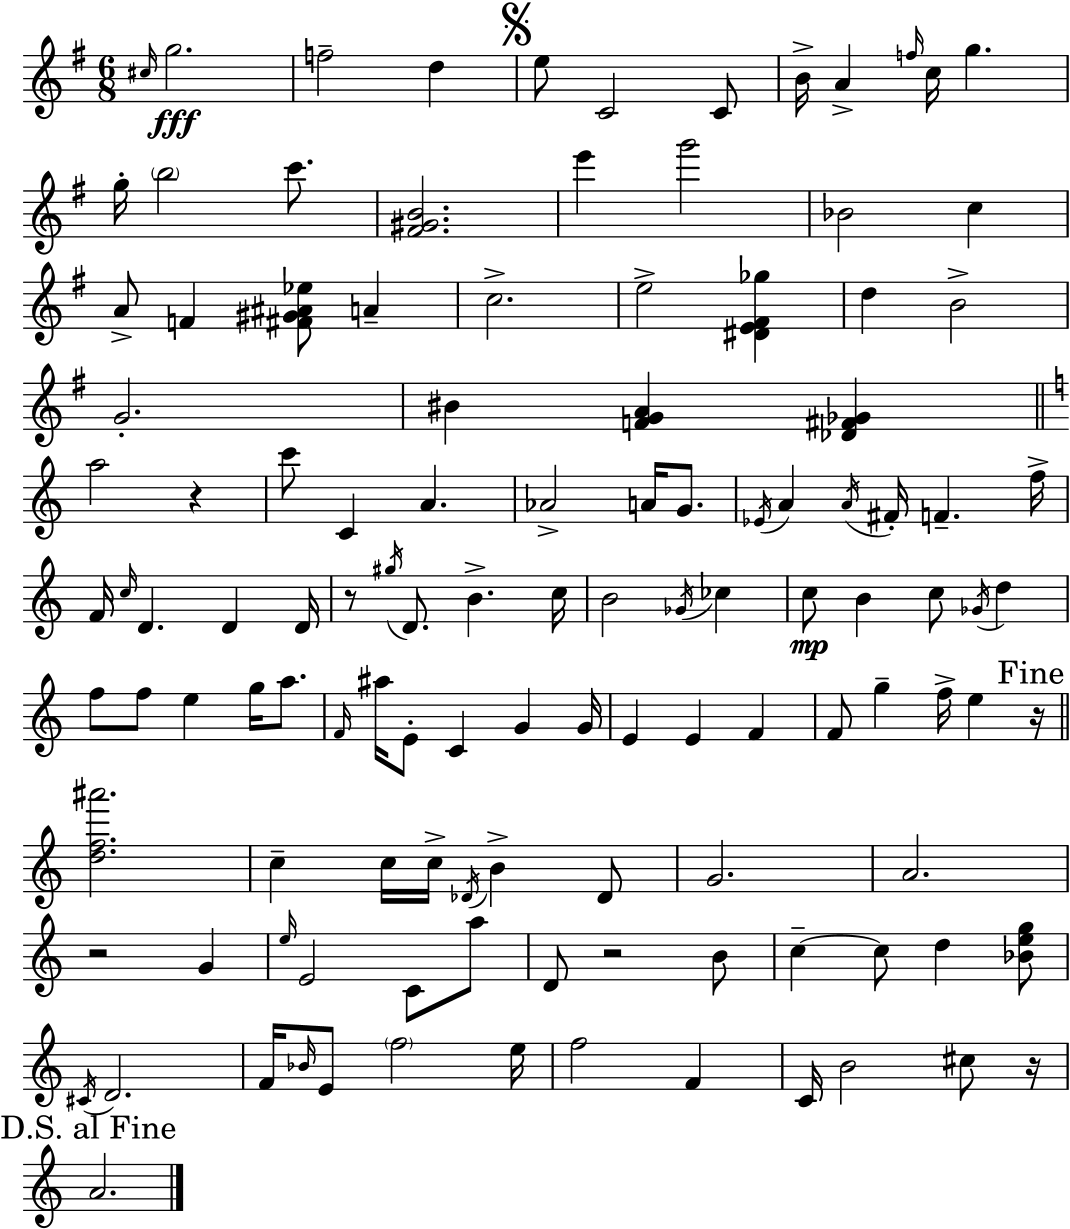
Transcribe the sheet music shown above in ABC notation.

X:1
T:
M:6/8
L:1/8
K:Em
{^c/2} !fff!g6 | !tenuto!=f4 d2 !segno!| e C4 C | !accent!B/2 !accent!A2 {=f/2} c/2 g3 |
.g/2 b4 c'3/2 | [F^GB]6 | e'2 g'4 | _B4 c2 |
!accent!A =F2 [^F^G^A_e] !tenuto!=A2 | !accent!c6 | !accent!e4 [^DEF_g]2 | d2 !accent!B4 |
.G6 | ^B2 [=FGA]2 [_D^F_G]2 ||
K:C
a4 z2 | c' C2 A3 | !accent!_A4 =A/2 G3/2 | {/_E/2} A2 {/A/2} .^F/2 !tenuto!=F3 !accent!=f/2 |
F/2 {c/2} D3 D2 D/2 | z {/^g/2} D3/2 !accent!B3 c/2 | B4 {/_G/2} _c2 | !mp!c B2 c {/_G/2} d2 |
f f e2 g/2 a3/2 | {F/2} ^a/2 .E C2 G2 G/2 | E2 E2 F2 | F !tenuto!g2 !accent!f/2 e2 z/2 "^Fine"||
K:Am
[df^a']6 | !tenuto!c2 c/2 !accent!c/2 {/_D/2} !accent!B2 _D | G6 | A6 |
z4 G2 | {e/2} E4 C a | D z4 B | !tenuto!c2- c d2 [_Beg] |
{/^C/2} D6 | F/2 {_B/2} E f4 e/2 | f4 F2 | C/2 B4 ^c z/2 |
A6 "^D.S. al Fine"|]